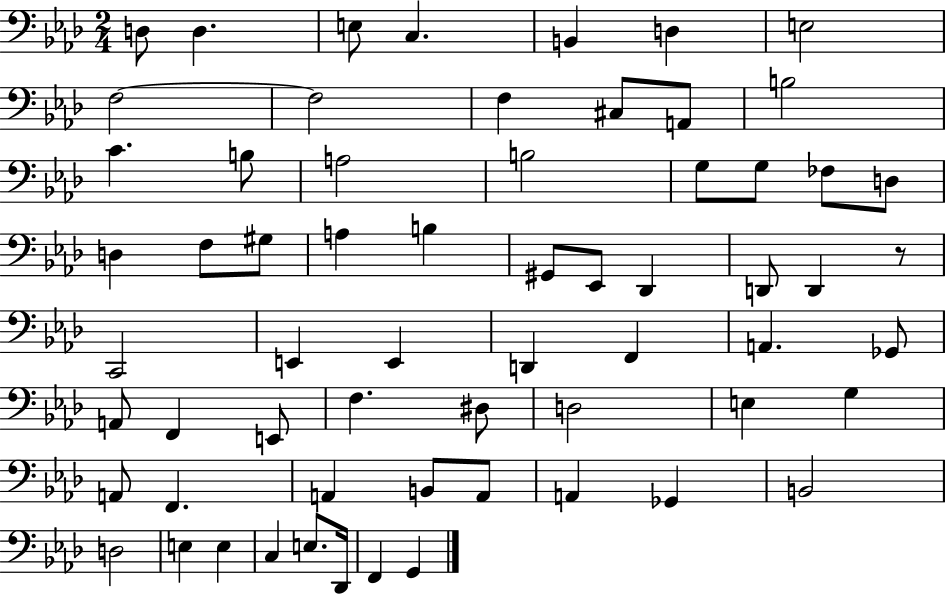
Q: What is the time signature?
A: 2/4